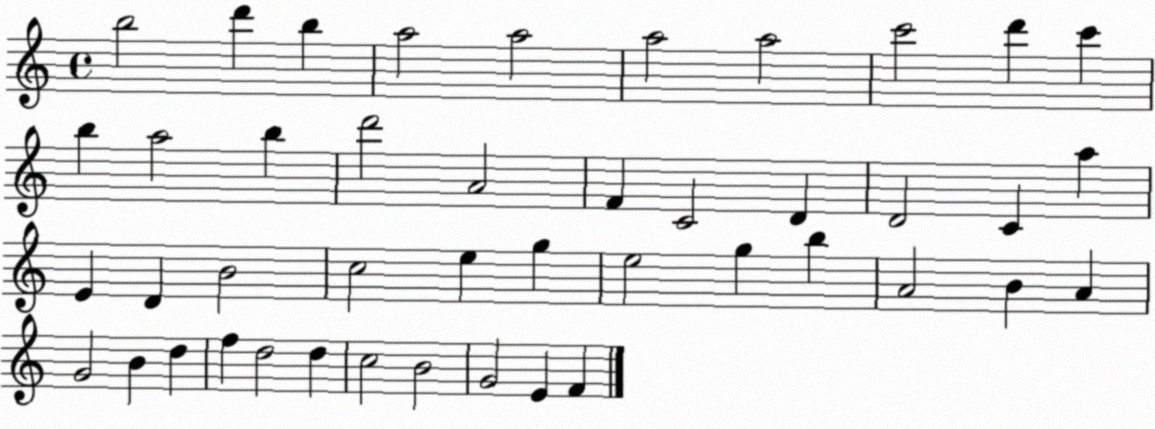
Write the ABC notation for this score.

X:1
T:
M:C
L:1/8
K:C
b4 d'2 b2 | a4 a4 | a4 a4 | c'4 d'2 c'2 |
b2 a4 b2 | d'4 A4 | F2 C4 D2 | D4 C2 a2 |
E2 D2 B4 | c4 e2 g2 | e4 g2 b2 | A4 B2 A2 |
G4 B2 d2 | f2 d4 d2 | c4 B4 | G4 E2 F2 |]